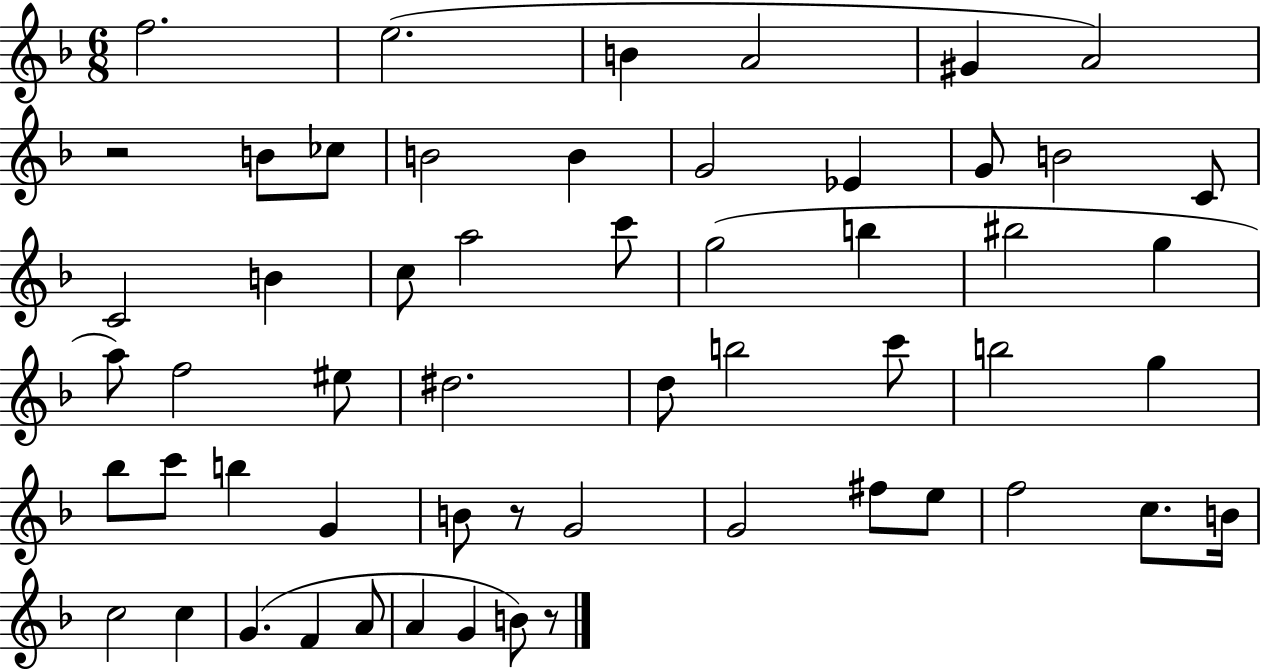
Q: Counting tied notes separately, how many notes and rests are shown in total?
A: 56